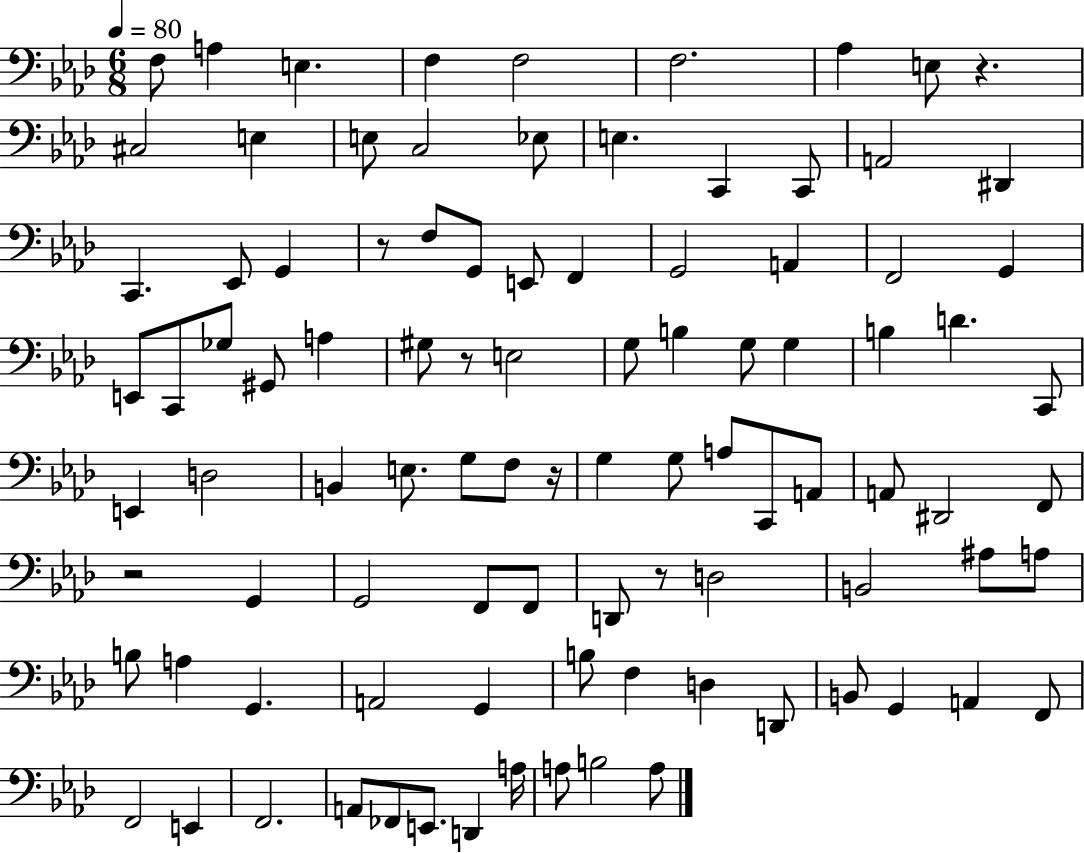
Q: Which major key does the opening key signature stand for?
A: Ab major